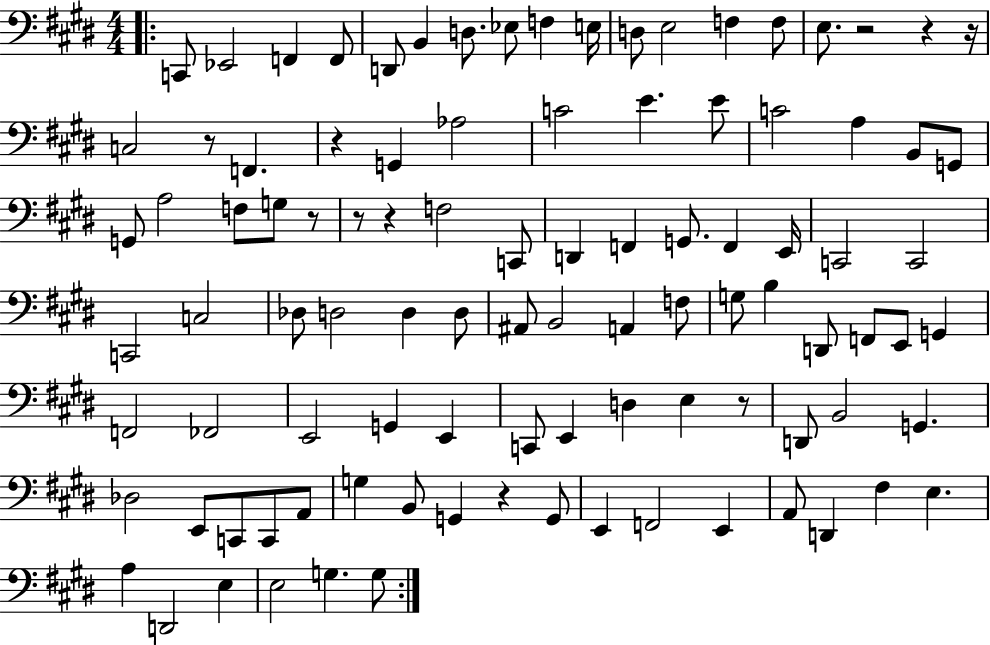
{
  \clef bass
  \numericTimeSignature
  \time 4/4
  \key e \major
  \repeat volta 2 { \bar ".|:" c,8 ees,2 f,4 f,8 | d,8 b,4 d8. ees8 f4 e16 | d8 e2 f4 f8 | e8. r2 r4 r16 | \break c2 r8 f,4. | r4 g,4 aes2 | c'2 e'4. e'8 | c'2 a4 b,8 g,8 | \break g,8 a2 f8 g8 r8 | r8 r4 f2 c,8 | d,4 f,4 g,8. f,4 e,16 | c,2 c,2 | \break c,2 c2 | des8 d2 d4 d8 | ais,8 b,2 a,4 f8 | g8 b4 d,8 f,8 e,8 g,4 | \break f,2 fes,2 | e,2 g,4 e,4 | c,8 e,4 d4 e4 r8 | d,8 b,2 g,4. | \break des2 e,8 c,8 c,8 a,8 | g4 b,8 g,4 r4 g,8 | e,4 f,2 e,4 | a,8 d,4 fis4 e4. | \break a4 d,2 e4 | e2 g4. g8 | }
}